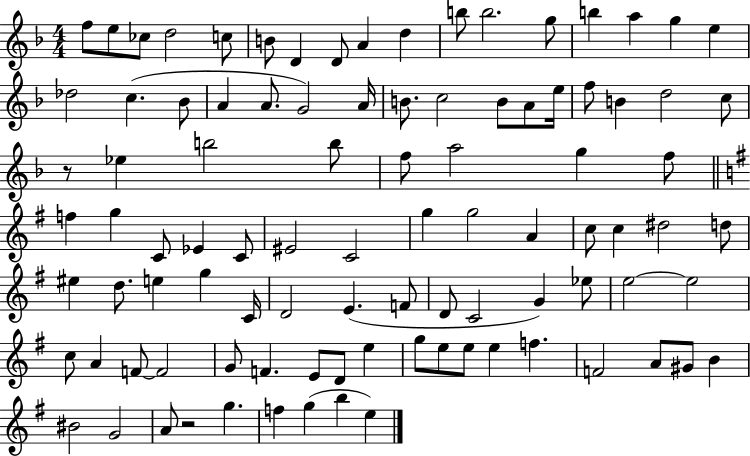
F5/e E5/e Cb5/e D5/h C5/e B4/e D4/q D4/e A4/q D5/q B5/e B5/h. G5/e B5/q A5/q G5/q E5/q Db5/h C5/q. Bb4/e A4/q A4/e. G4/h A4/s B4/e. C5/h B4/e A4/e E5/s F5/e B4/q D5/h C5/e R/e Eb5/q B5/h B5/e F5/e A5/h G5/q F5/e F5/q G5/q C4/e Eb4/q C4/e E#4/h C4/h G5/q G5/h A4/q C5/e C5/q D#5/h D5/e E#5/q D5/e. E5/q G5/q C4/s D4/h E4/q. F4/e D4/e C4/h G4/q Eb5/e E5/h E5/h C5/e A4/q F4/e F4/h G4/e F4/q. E4/e D4/e E5/q G5/e E5/e E5/e E5/q F5/q. F4/h A4/e G#4/e B4/q B#4/h G4/h A4/e R/h G5/q. F5/q G5/q B5/q E5/q